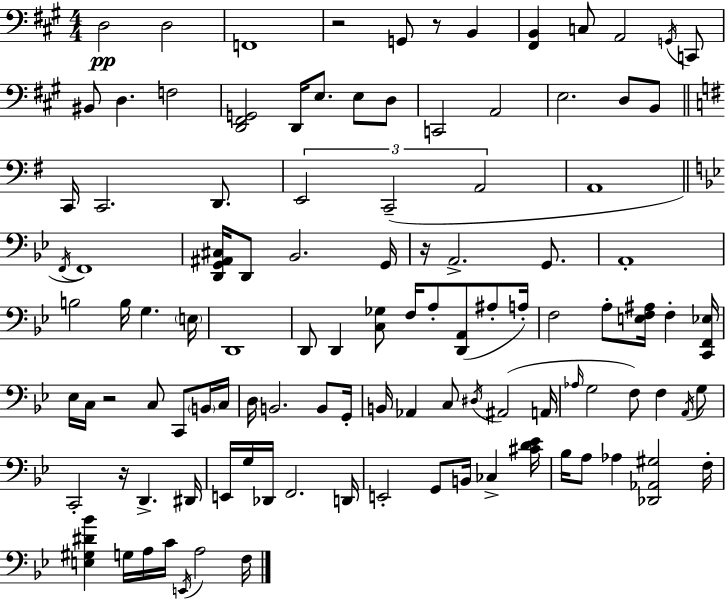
D3/h D3/h F2/w R/h G2/e R/e B2/q [F#2,B2]/q C3/e A2/h {G2/s} C2/e B#2/e D3/q. F3/h [D2,F#2,G2]/h D2/s E3/e. E3/e D3/e C2/h A2/h E3/h. D3/e B2/e C2/s C2/h. D2/e. 3(E2/h C2/h A2/h) A2/w {F2/s} F2/w [D2,G2,A#2,C#3]/s D2/e Bb2/h. G2/s R/s A2/h. G2/e. A2/w B3/h B3/s G3/q. E3/s D2/w D2/e D2/q [C3,Gb3]/e F3/s A3/e [D2,A2]/e A#3/e A3/s F3/h A3/e [E3,F3,A#3]/s F3/q [C2,F2,Eb3]/s Eb3/s C3/s R/h C3/e C2/e B2/s C3/s D3/s B2/h. B2/e G2/s B2/s Ab2/q C3/e {D#3/s} A#2/h A2/s {Ab3/s} G3/h F3/e F3/q {A2/s} G3/e C2/h R/s D2/q. D#2/s E2/s G3/s Db2/s F2/h. D2/s E2/h G2/e B2/s Cb3/q [C#4,D4,Eb4]/s Bb3/s A3/e Ab3/q [Db2,Ab2,G#3]/h F3/s [E3,G#3,D#4,Bb4]/q G3/s A3/s C4/s {E2/s} A3/h F3/s